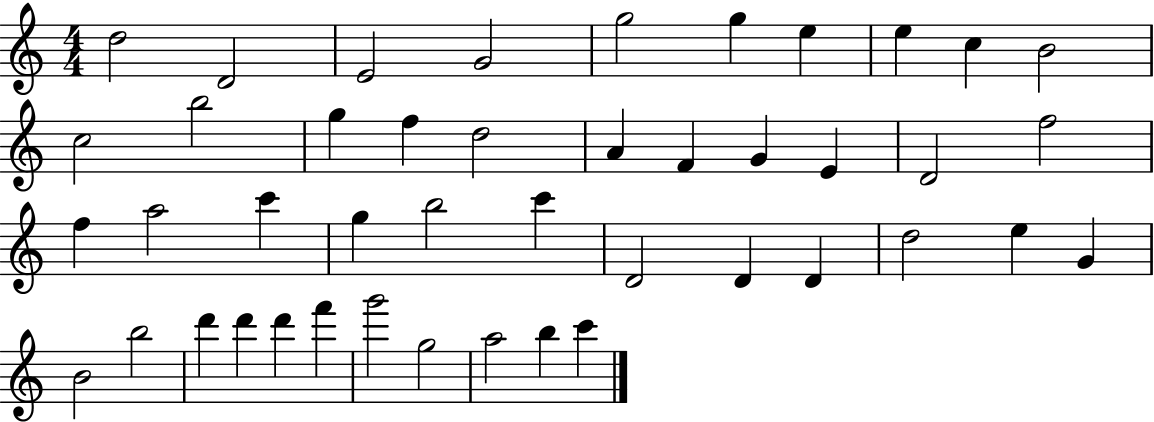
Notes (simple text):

D5/h D4/h E4/h G4/h G5/h G5/q E5/q E5/q C5/q B4/h C5/h B5/h G5/q F5/q D5/h A4/q F4/q G4/q E4/q D4/h F5/h F5/q A5/h C6/q G5/q B5/h C6/q D4/h D4/q D4/q D5/h E5/q G4/q B4/h B5/h D6/q D6/q D6/q F6/q G6/h G5/h A5/h B5/q C6/q